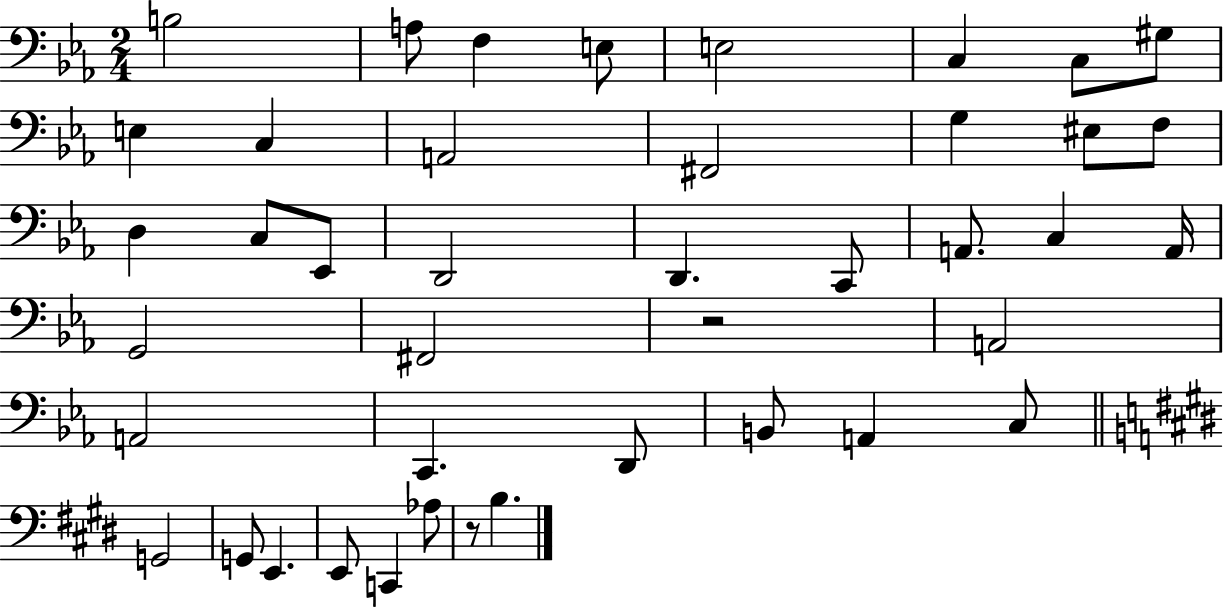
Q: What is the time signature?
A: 2/4